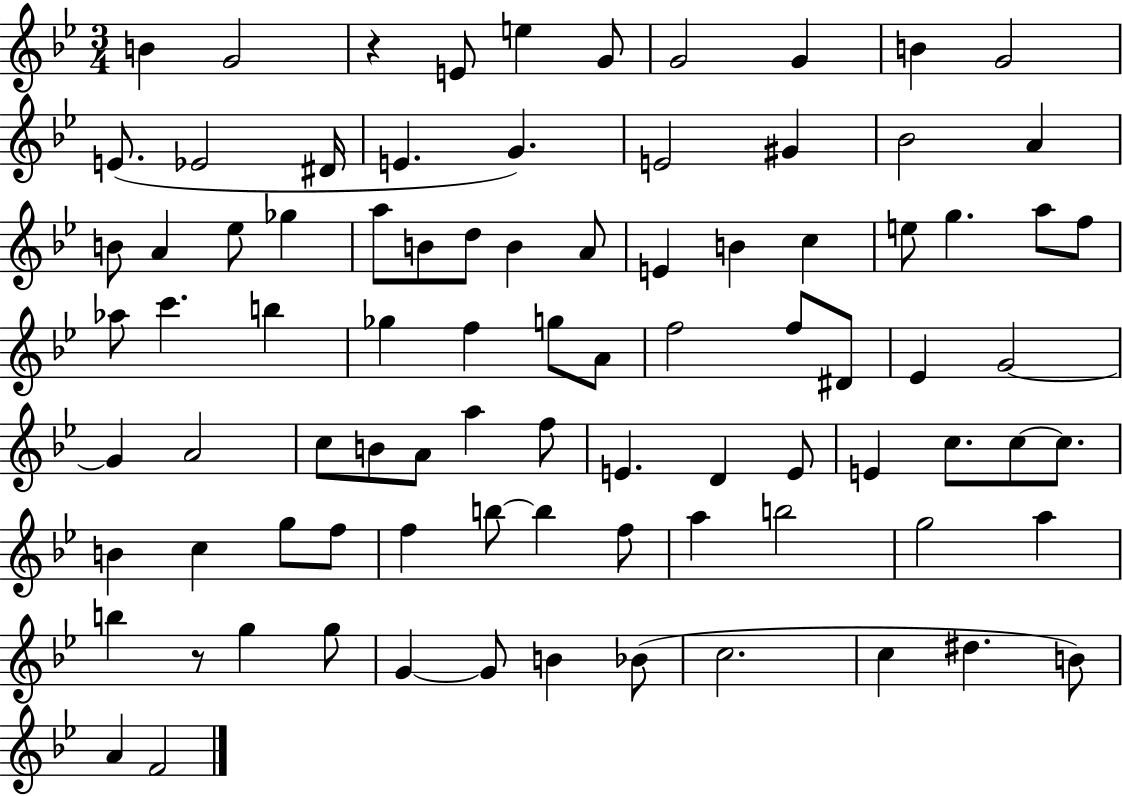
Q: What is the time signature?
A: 3/4